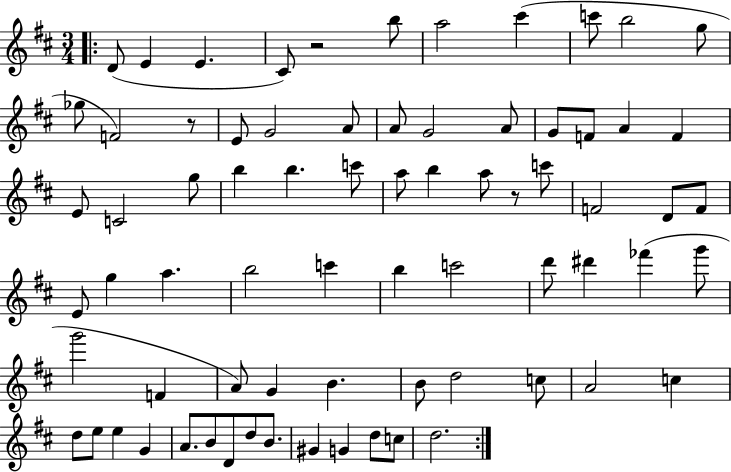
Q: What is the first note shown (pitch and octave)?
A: D4